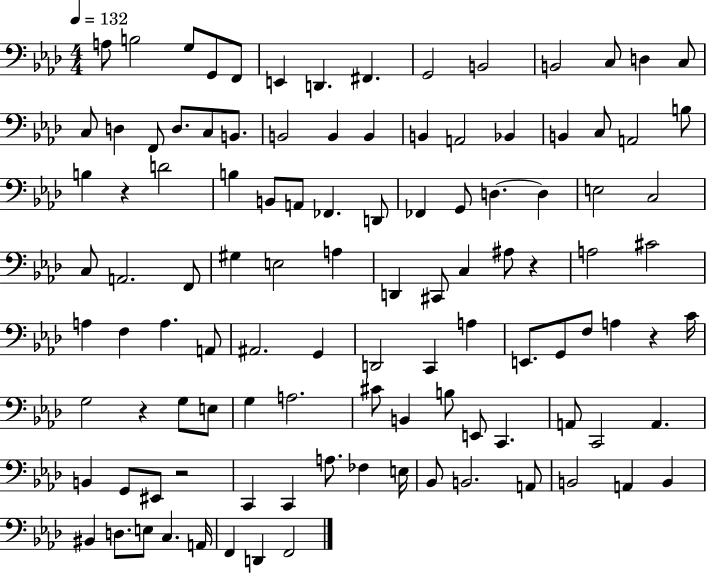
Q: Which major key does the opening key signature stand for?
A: Ab major